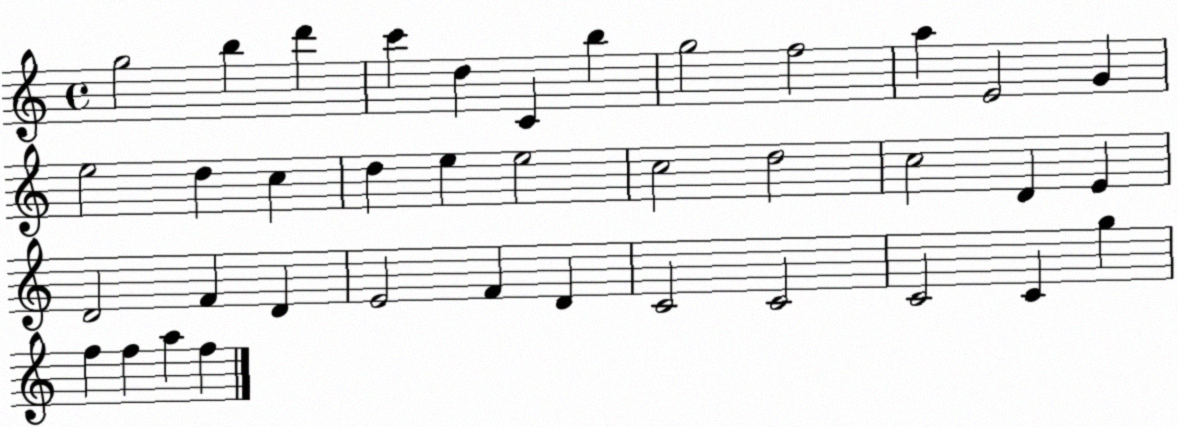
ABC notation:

X:1
T:
M:C
L:1/8
K:C
g4 b2 d'2 | c'2 d2 C2 b2 | g4 f4 | a2 E4 G2 |
e4 d2 c2 | d2 e2 e4 | c4 d4 | c4 D2 E2 |
D4 F2 D2 | E4 F2 D2 | C4 C4 | C4 C2 g2 |
f2 f2 a2 f2 |]